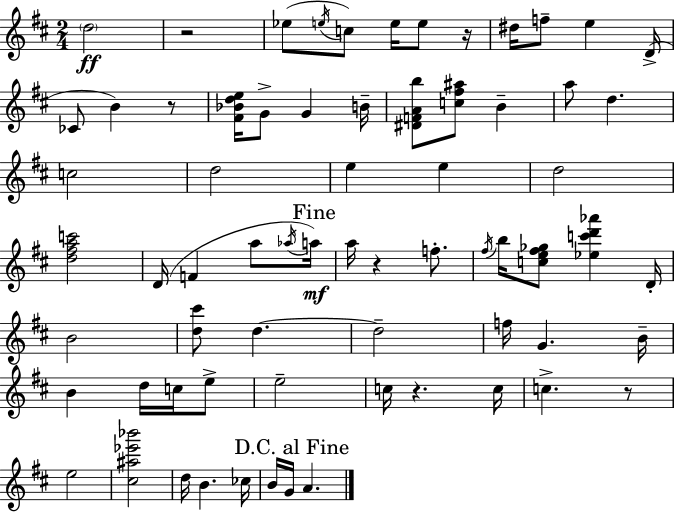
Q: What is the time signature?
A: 2/4